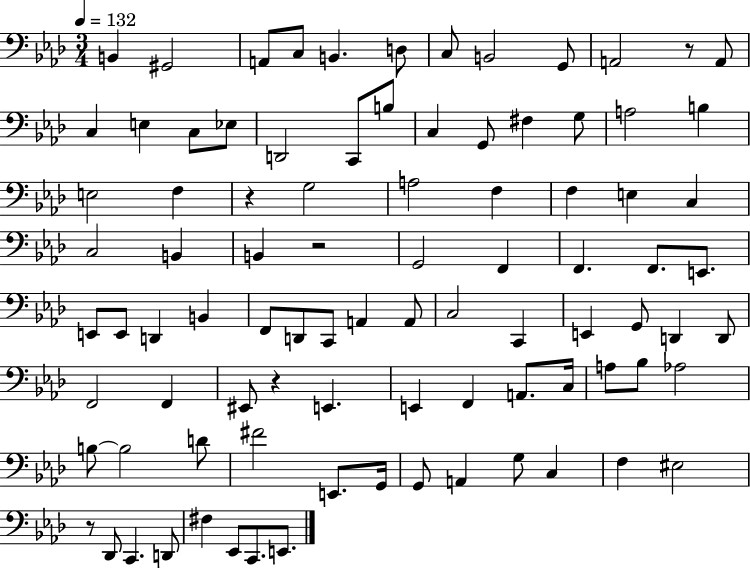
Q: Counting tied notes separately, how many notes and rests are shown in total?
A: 90